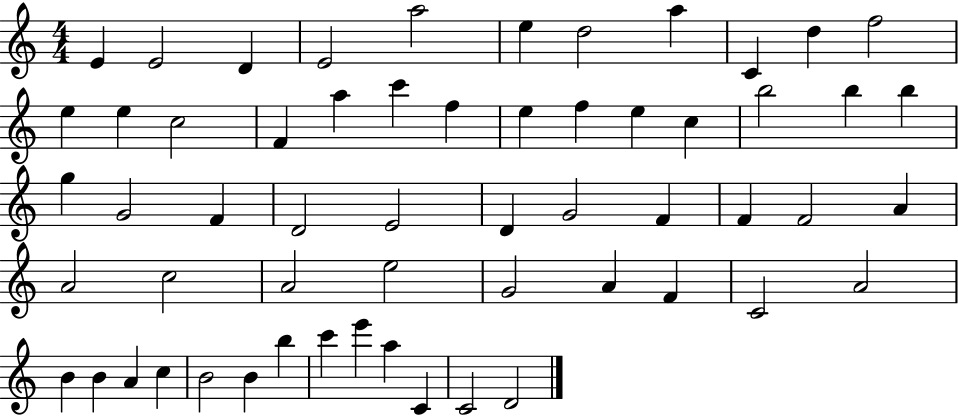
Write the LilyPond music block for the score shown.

{
  \clef treble
  \numericTimeSignature
  \time 4/4
  \key c \major
  e'4 e'2 d'4 | e'2 a''2 | e''4 d''2 a''4 | c'4 d''4 f''2 | \break e''4 e''4 c''2 | f'4 a''4 c'''4 f''4 | e''4 f''4 e''4 c''4 | b''2 b''4 b''4 | \break g''4 g'2 f'4 | d'2 e'2 | d'4 g'2 f'4 | f'4 f'2 a'4 | \break a'2 c''2 | a'2 e''2 | g'2 a'4 f'4 | c'2 a'2 | \break b'4 b'4 a'4 c''4 | b'2 b'4 b''4 | c'''4 e'''4 a''4 c'4 | c'2 d'2 | \break \bar "|."
}